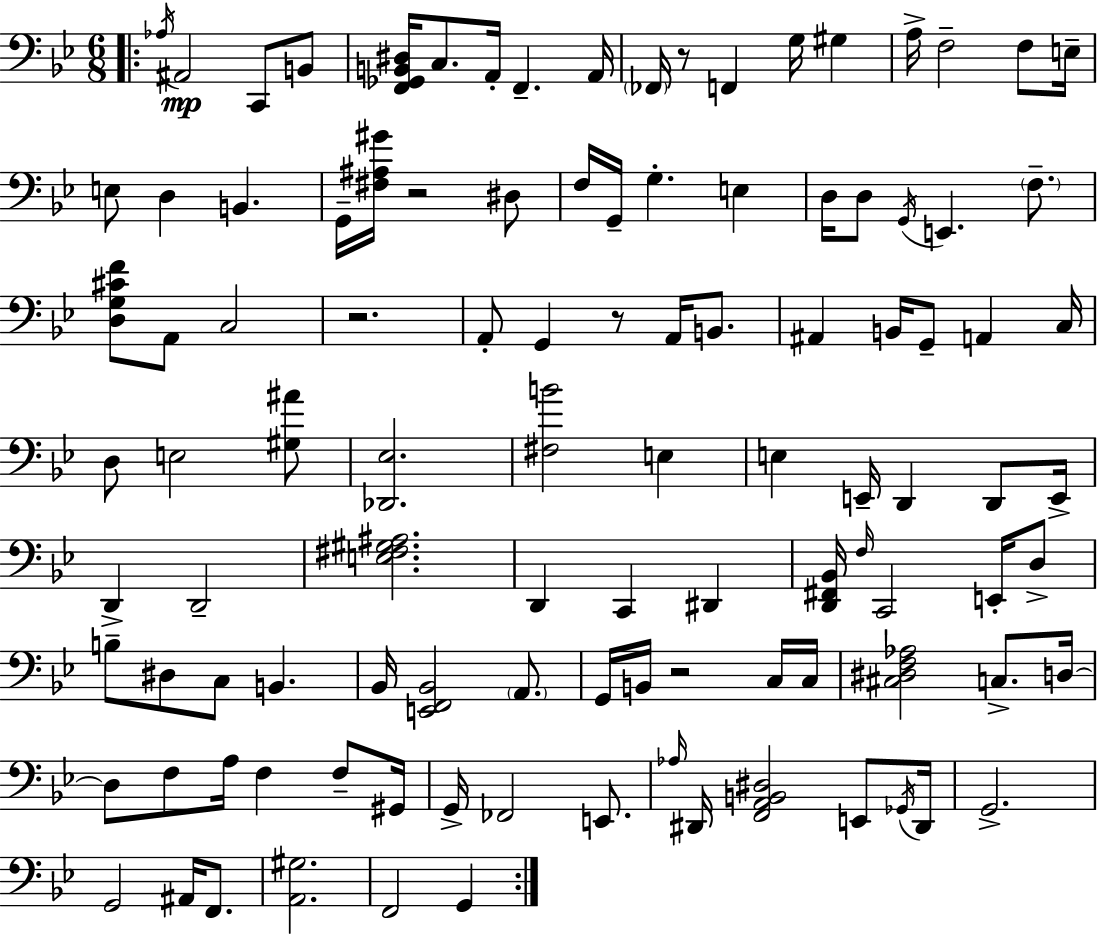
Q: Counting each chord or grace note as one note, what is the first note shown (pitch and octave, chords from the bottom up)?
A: Ab3